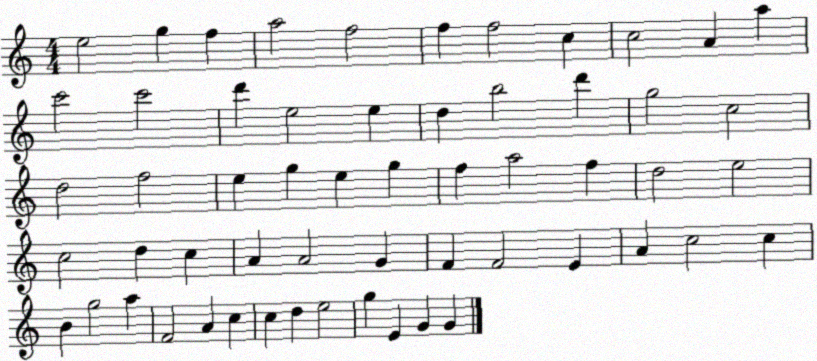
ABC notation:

X:1
T:
M:4/4
L:1/8
K:C
e4 g2 f2 | a4 f4 | f2 f4 c2 | c4 A2 a2 |
c'4 c'4 | d'2 e4 e2 | d2 b4 d'2 | g4 c4 |
d4 f4 | e2 g2 e2 g2 | f2 a4 f2 | d4 e4 |
c4 d2 c2 | A2 A4 G2 | F2 F4 E2 | A2 c4 c2 |
B2 g4 a2 | F4 A2 c2 | c2 d2 e4 | g2 E2 G2 G2 |]